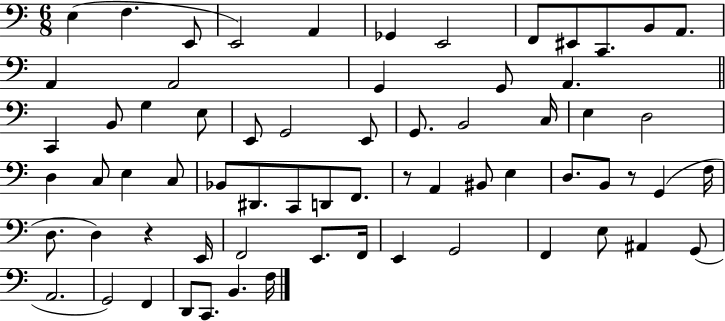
X:1
T:
M:6/8
L:1/8
K:C clef=bass
(E,2 F,3 E,, | E,,4) A,,2 | _G,,2 E,,4 | F,, ^E,, C,,3/2 B,, A,,3/2 |
A,,2 A,,4 | G,,2 G,, A,,3 ||
K:C clef=bass
C,,2 B,, G,2 E, | E,, G,,4 E,, | G,,3/2 B,,4 C,/2 | E,2 D,4 |
D,2 C, E,2 C, | _B,, ^D,,3/2 C,, =D,, F,,3/2 | z A,,2 ^B,, E,2 | D,3/2 B,, z (G,,2 F,/2 |
D,3/2 D,2) z2 E,,/2 | F,,4 E,,3/2 F,,/2 | E,,2 G,,4 | F,,2 E, ^A,,2 (G,, |
A,,6 | G,,4) F,,2 | D,, C,,3/2 B,,3 F,/2 |]